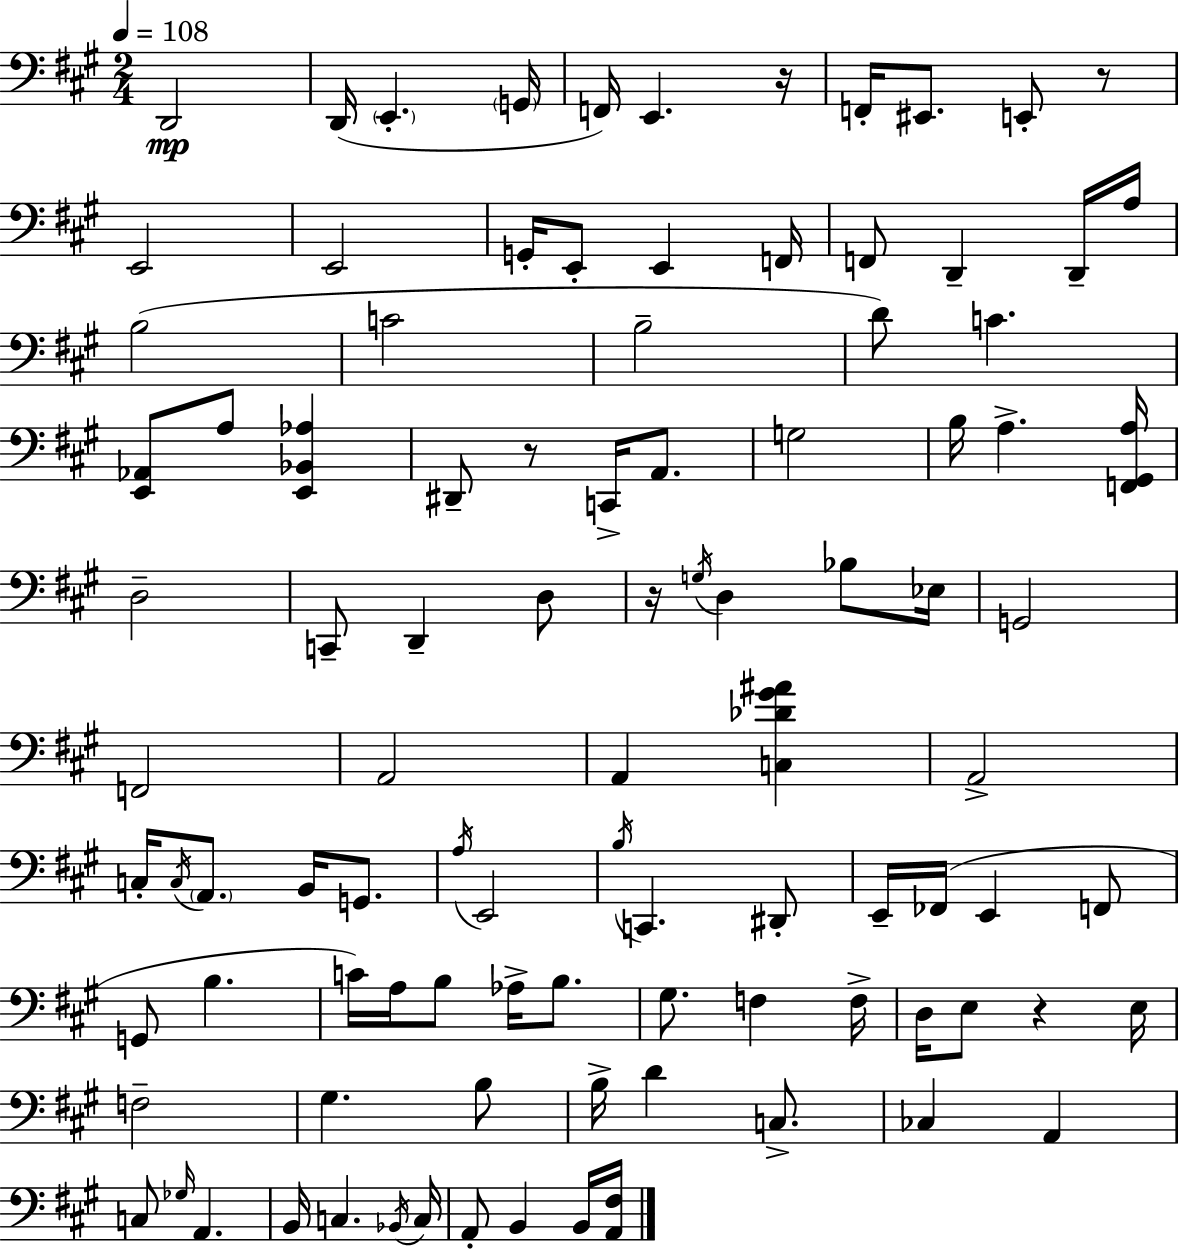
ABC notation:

X:1
T:
M:2/4
L:1/8
Q:1/4=108
K:A clef=bass
!mp!D,,4 | (D,,/2 .E,,3 =G,,/2 | =F,,/2) E,,3 z/2 | .=F,,/2 ^E,,3/2 .=E,, z |
E,,4 | E,,4 | .=G,,/2 .E,, E,,2 =F,,/2 | =F,, !tenuto!D,,2 !tenuto!D,,/2 A,/2 |
(B,4 | =C4 | !tenuto!B,4 | D) =C3 |
[E,,_A,,] =A, [E,,_B,,_A,]2 | !tenuto!^D,, z !accent!=C,,/2 A,,3/2 | =G,4 | B,/2 !accent!A,3 [=F,,G,,A,]/2 |
!tenuto!D,4 | !tenuto!=C,, !tenuto!D,,2 D, | z/2 {/=G,/2} D,2 _B, _E,/2 | =G,,4 |
=F,,4 | A,,4 | A,,2 [=C,_DG^A]2 | !accent!A,,4 |
.=C,/2 {/=C,/2} A,,3/2 B,,/2 =G,,3/2 | {/A,/2} E,,4 | {/B,/2} =C,,3 .^D,, | !tenuto!E,,/2 (_F,,/2 E,,2 =F,, |
=G,, B,3 | =C/2) A,/2 B, !accent!_A,/2 B,3/2 | G,3/2 =F,2 !accent!=F,/2 | D,/2 E, z2 E,/2 |
!tenuto!=F,4 | G,3 B, | !accent!B,/2 D2 !accent!=C,3/2 | _C,2 A,,2 |
=C, {_G,/2} A,,3 | B,,/2 =C,3 {/_B,,/2} =C,/2 | .A,, B,,2 B,,/2 [A,,F,]/2 |]